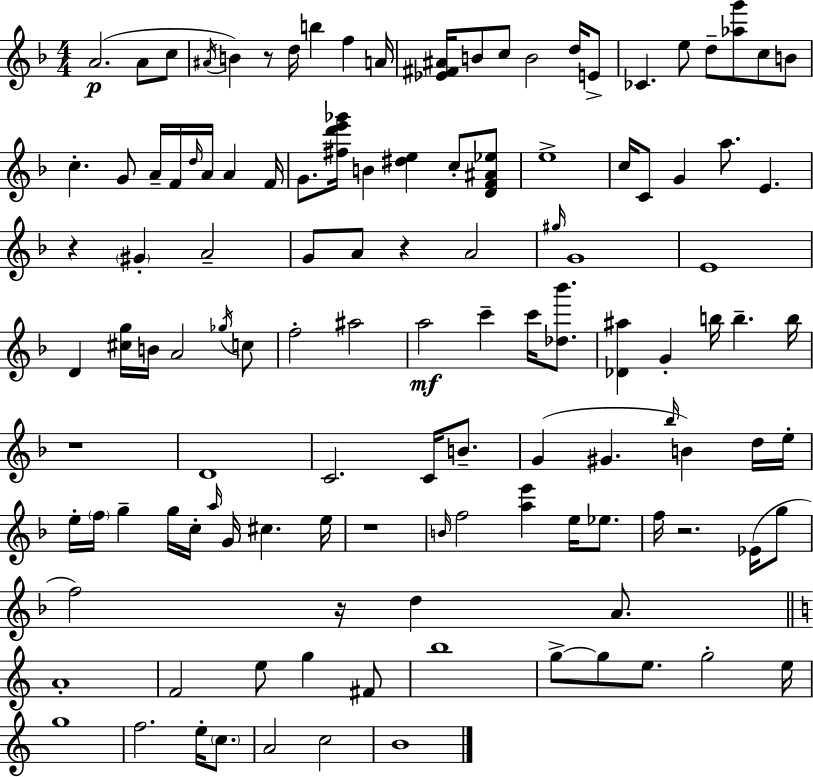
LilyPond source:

{
  \clef treble
  \numericTimeSignature
  \time 4/4
  \key f \major
  a'2.(\p a'8 c''8 | \acciaccatura { ais'16 } b'4) r8 d''16 b''4 f''4 a'16 | <ees' fis' ais'>16 b'8 c''8 b'2 d''16 e'8-> | ces'4. e''8 d''8-- <aes'' g'''>8 c''8 b'8 | \break c''4.-. g'8 a'16-- f'16 \grace { d''16 } a'16 a'4 f'16 | g'8. <fis'' d''' e''' ges'''>16 b'4 <dis'' e''>4 c''8-. <d' f' ais' ees''>8 | e''1-> | c''16 c'8 g'4 a''8. e'4. | \break r4 \parenthesize gis'4-. a'2-- | g'8 a'8 r4 a'2 | \grace { gis''16 } g'1 | e'1 | \break d'4 <cis'' g''>16 b'16 a'2 \acciaccatura { ges''16 } c''8 | f''2-. ais''2 | a''2\mf c'''4-- c'''16 <des'' bes'''>8. | <des' ais''>4 g'4-. b''16 b''4.-- b''16 | \break r1 | d'1 | c'2. c'16 b'8.-- | g'4( gis'4. \grace { bes''16 }) b'4 d''16 e''16-. | \break e''16-. \parenthesize f''16 g''4-- g''16 c''16-. \grace { a''16 } g'16 cis''4. e''16 | r1 | \grace { b'16 } f''2 <a'' e'''>4 e''16 ees''8. | f''16 r2. ees'16( g''8 | \break f''2) r16 d''4 a'8. | \bar "||" \break \key c \major a'1-. | f'2 e''8 g''4 fis'8 | b''1 | g''8->~ g''8 e''8. g''2-. e''16 | \break g''1 | f''2. e''16-. \parenthesize c''8. | a'2 c''2 | b'1 | \break \bar "|."
}